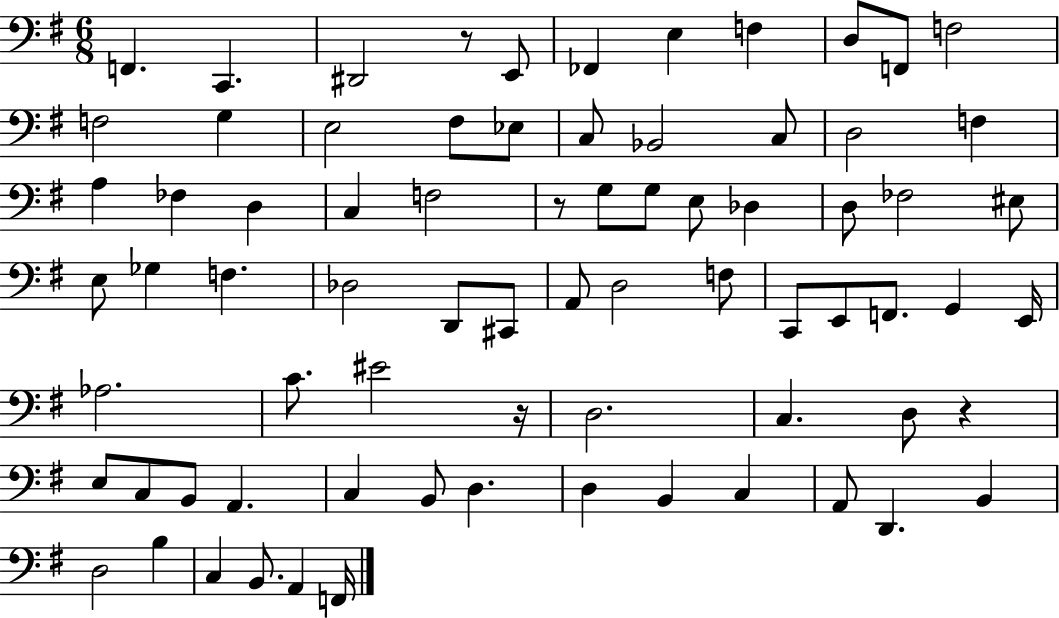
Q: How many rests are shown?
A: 4